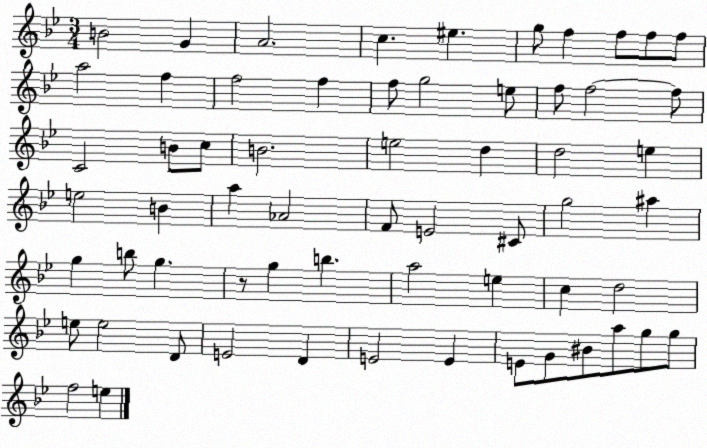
X:1
T:
M:3/4
L:1/8
K:Bb
=B4 G2 | A6 | c3 ^e3 | g f2 f f f |
a4 f2 | f4 f2 | f g4 =e | f f4- f |
C4 =B c | =B6 | =e4 d2 | d4 =e2 |
=e4 =B2 | a2 _A4 | F =E4 ^C | g4 ^a2 |
g2 =b g3 | z g2 =b3 | a4 =e2 | c2 d4 |
=e =e4 D | =E4 D2 | =E4 =E2 | =E G ^B a g g |
f4 =e2 |]